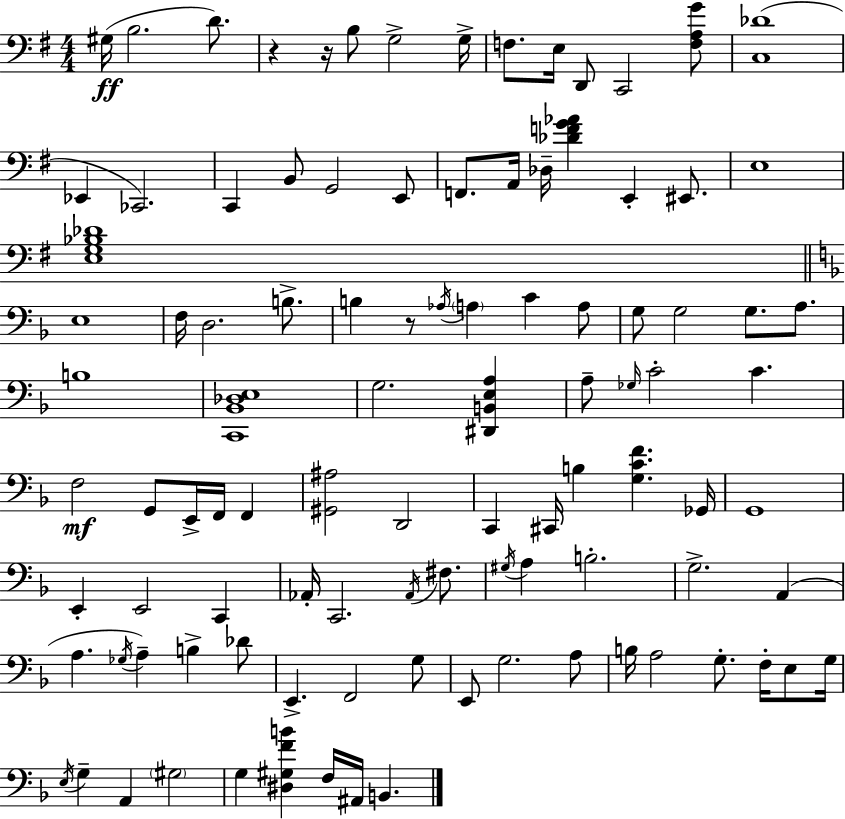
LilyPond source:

{
  \clef bass
  \numericTimeSignature
  \time 4/4
  \key g \major
  gis16(\ff b2. d'8.) | r4 r16 b8 g2-> g16-> | f8. e16 d,8 c,2 <f a g'>8 | <c des'>1( | \break ees,4 ces,2.) | c,4 b,8 g,2 e,8 | f,8. a,16 des16-- <des' f' g' aes'>4 e,4-. eis,8. | e1 | \break <e g bes des'>1 | \bar "||" \break \key f \major e1 | f16 d2. b8.-> | b4 r8 \acciaccatura { aes16 } \parenthesize a4 c'4 a8 | g8 g2 g8. a8. | \break b1 | <c, bes, des e>1 | g2. <dis, b, e a>4 | a8-- \grace { ges16 } c'2-. c'4. | \break f2\mf g,8 e,16-> f,16 f,4 | <gis, ais>2 d,2 | c,4 cis,16 b4 <g c' f'>4. ges,16 | g,1 | \break e,4-. e,2 c,4 | aes,16-. c,2. \acciaccatura { aes,16 } fis8. | \acciaccatura { gis16 } a4 b2.-. | g2.-> a,4( | \break a4. \acciaccatura { ges16 } a4--) b4-> des'8 | e,4.-> f,2 g8 | e,8 g2. a8 | b16 a2 g8.-. f16-. e8 g16 | \break \acciaccatura { e16 } g4-- a,4 \parenthesize gis2 | g4 <dis gis f' b'>4 f16 ais,16 b,4. | \bar "|."
}